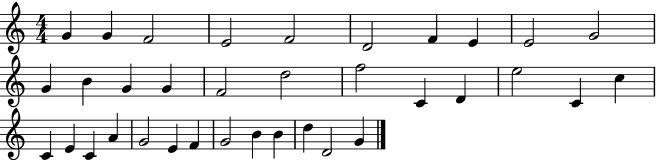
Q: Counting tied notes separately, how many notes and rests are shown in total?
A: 35